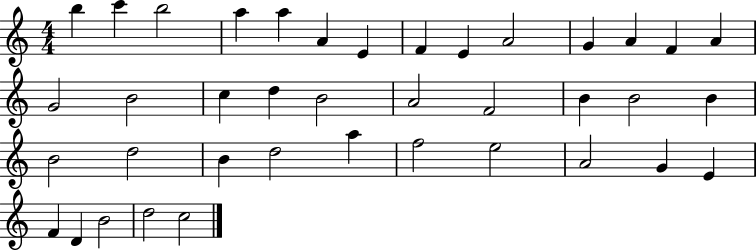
B5/q C6/q B5/h A5/q A5/q A4/q E4/q F4/q E4/q A4/h G4/q A4/q F4/q A4/q G4/h B4/h C5/q D5/q B4/h A4/h F4/h B4/q B4/h B4/q B4/h D5/h B4/q D5/h A5/q F5/h E5/h A4/h G4/q E4/q F4/q D4/q B4/h D5/h C5/h